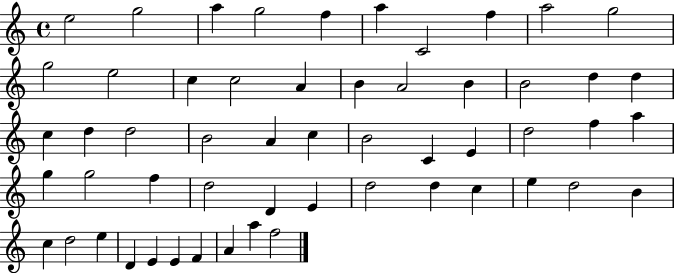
X:1
T:
M:C
L:1/8
K:C
e4 g4 | a2 g4 f2 | a2 C4 f2 | a4 g4 |
g4 e4 | c2 c4 A2 | B2 A4 B2 | B4 d2 d2 |
c2 d2 d4 | B4 A2 c2 | B4 C2 E2 | d4 f2 a2 |
g2 g4 f2 | d4 D2 E2 | d4 d2 c2 | e2 d4 B2 |
c2 d4 e2 | D2 E2 E2 F2 | A2 a2 f4 |]